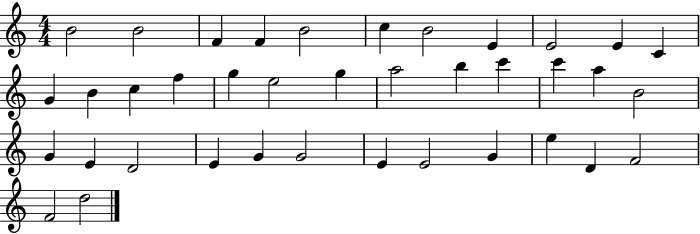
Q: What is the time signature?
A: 4/4